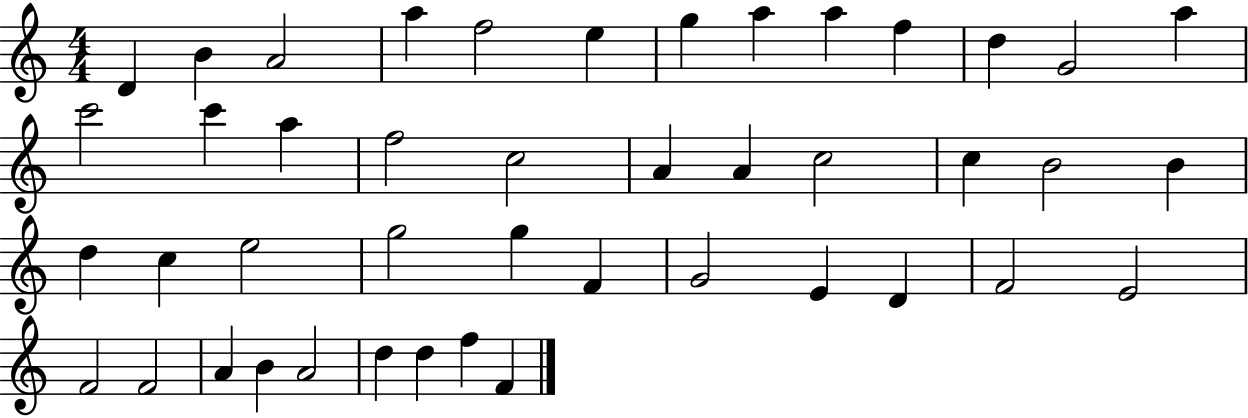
X:1
T:
M:4/4
L:1/8
K:C
D2 B2 A4 | a2 f4 e2 | g2 a2 a2 f2 | d2 G4 a2 |
c'4 c'2 a2 | f4 c4 | A2 A2 c4 | c2 B4 B2 |
d2 c2 e4 | g4 g2 F2 | G4 E2 D2 | F4 E4 |
F4 F4 | A2 B2 A4 | d2 d2 f2 F2 |]